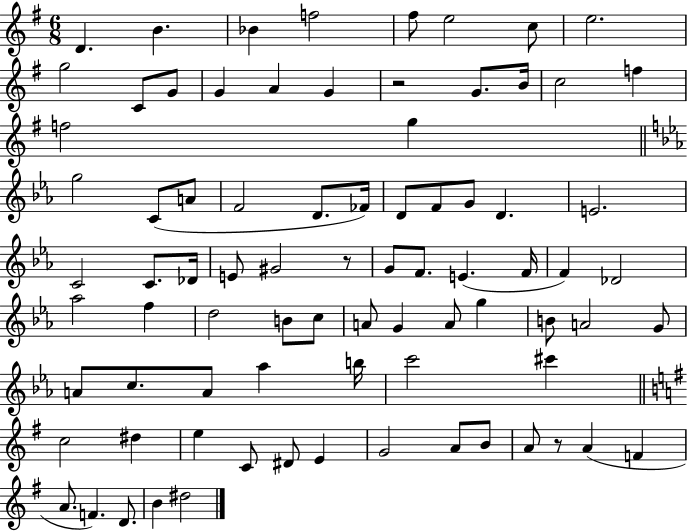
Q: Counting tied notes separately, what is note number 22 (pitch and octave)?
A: C4